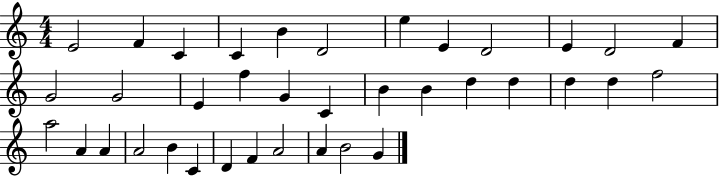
{
  \clef treble
  \numericTimeSignature
  \time 4/4
  \key c \major
  e'2 f'4 c'4 | c'4 b'4 d'2 | e''4 e'4 d'2 | e'4 d'2 f'4 | \break g'2 g'2 | e'4 f''4 g'4 c'4 | b'4 b'4 d''4 d''4 | d''4 d''4 f''2 | \break a''2 a'4 a'4 | a'2 b'4 c'4 | d'4 f'4 a'2 | a'4 b'2 g'4 | \break \bar "|."
}